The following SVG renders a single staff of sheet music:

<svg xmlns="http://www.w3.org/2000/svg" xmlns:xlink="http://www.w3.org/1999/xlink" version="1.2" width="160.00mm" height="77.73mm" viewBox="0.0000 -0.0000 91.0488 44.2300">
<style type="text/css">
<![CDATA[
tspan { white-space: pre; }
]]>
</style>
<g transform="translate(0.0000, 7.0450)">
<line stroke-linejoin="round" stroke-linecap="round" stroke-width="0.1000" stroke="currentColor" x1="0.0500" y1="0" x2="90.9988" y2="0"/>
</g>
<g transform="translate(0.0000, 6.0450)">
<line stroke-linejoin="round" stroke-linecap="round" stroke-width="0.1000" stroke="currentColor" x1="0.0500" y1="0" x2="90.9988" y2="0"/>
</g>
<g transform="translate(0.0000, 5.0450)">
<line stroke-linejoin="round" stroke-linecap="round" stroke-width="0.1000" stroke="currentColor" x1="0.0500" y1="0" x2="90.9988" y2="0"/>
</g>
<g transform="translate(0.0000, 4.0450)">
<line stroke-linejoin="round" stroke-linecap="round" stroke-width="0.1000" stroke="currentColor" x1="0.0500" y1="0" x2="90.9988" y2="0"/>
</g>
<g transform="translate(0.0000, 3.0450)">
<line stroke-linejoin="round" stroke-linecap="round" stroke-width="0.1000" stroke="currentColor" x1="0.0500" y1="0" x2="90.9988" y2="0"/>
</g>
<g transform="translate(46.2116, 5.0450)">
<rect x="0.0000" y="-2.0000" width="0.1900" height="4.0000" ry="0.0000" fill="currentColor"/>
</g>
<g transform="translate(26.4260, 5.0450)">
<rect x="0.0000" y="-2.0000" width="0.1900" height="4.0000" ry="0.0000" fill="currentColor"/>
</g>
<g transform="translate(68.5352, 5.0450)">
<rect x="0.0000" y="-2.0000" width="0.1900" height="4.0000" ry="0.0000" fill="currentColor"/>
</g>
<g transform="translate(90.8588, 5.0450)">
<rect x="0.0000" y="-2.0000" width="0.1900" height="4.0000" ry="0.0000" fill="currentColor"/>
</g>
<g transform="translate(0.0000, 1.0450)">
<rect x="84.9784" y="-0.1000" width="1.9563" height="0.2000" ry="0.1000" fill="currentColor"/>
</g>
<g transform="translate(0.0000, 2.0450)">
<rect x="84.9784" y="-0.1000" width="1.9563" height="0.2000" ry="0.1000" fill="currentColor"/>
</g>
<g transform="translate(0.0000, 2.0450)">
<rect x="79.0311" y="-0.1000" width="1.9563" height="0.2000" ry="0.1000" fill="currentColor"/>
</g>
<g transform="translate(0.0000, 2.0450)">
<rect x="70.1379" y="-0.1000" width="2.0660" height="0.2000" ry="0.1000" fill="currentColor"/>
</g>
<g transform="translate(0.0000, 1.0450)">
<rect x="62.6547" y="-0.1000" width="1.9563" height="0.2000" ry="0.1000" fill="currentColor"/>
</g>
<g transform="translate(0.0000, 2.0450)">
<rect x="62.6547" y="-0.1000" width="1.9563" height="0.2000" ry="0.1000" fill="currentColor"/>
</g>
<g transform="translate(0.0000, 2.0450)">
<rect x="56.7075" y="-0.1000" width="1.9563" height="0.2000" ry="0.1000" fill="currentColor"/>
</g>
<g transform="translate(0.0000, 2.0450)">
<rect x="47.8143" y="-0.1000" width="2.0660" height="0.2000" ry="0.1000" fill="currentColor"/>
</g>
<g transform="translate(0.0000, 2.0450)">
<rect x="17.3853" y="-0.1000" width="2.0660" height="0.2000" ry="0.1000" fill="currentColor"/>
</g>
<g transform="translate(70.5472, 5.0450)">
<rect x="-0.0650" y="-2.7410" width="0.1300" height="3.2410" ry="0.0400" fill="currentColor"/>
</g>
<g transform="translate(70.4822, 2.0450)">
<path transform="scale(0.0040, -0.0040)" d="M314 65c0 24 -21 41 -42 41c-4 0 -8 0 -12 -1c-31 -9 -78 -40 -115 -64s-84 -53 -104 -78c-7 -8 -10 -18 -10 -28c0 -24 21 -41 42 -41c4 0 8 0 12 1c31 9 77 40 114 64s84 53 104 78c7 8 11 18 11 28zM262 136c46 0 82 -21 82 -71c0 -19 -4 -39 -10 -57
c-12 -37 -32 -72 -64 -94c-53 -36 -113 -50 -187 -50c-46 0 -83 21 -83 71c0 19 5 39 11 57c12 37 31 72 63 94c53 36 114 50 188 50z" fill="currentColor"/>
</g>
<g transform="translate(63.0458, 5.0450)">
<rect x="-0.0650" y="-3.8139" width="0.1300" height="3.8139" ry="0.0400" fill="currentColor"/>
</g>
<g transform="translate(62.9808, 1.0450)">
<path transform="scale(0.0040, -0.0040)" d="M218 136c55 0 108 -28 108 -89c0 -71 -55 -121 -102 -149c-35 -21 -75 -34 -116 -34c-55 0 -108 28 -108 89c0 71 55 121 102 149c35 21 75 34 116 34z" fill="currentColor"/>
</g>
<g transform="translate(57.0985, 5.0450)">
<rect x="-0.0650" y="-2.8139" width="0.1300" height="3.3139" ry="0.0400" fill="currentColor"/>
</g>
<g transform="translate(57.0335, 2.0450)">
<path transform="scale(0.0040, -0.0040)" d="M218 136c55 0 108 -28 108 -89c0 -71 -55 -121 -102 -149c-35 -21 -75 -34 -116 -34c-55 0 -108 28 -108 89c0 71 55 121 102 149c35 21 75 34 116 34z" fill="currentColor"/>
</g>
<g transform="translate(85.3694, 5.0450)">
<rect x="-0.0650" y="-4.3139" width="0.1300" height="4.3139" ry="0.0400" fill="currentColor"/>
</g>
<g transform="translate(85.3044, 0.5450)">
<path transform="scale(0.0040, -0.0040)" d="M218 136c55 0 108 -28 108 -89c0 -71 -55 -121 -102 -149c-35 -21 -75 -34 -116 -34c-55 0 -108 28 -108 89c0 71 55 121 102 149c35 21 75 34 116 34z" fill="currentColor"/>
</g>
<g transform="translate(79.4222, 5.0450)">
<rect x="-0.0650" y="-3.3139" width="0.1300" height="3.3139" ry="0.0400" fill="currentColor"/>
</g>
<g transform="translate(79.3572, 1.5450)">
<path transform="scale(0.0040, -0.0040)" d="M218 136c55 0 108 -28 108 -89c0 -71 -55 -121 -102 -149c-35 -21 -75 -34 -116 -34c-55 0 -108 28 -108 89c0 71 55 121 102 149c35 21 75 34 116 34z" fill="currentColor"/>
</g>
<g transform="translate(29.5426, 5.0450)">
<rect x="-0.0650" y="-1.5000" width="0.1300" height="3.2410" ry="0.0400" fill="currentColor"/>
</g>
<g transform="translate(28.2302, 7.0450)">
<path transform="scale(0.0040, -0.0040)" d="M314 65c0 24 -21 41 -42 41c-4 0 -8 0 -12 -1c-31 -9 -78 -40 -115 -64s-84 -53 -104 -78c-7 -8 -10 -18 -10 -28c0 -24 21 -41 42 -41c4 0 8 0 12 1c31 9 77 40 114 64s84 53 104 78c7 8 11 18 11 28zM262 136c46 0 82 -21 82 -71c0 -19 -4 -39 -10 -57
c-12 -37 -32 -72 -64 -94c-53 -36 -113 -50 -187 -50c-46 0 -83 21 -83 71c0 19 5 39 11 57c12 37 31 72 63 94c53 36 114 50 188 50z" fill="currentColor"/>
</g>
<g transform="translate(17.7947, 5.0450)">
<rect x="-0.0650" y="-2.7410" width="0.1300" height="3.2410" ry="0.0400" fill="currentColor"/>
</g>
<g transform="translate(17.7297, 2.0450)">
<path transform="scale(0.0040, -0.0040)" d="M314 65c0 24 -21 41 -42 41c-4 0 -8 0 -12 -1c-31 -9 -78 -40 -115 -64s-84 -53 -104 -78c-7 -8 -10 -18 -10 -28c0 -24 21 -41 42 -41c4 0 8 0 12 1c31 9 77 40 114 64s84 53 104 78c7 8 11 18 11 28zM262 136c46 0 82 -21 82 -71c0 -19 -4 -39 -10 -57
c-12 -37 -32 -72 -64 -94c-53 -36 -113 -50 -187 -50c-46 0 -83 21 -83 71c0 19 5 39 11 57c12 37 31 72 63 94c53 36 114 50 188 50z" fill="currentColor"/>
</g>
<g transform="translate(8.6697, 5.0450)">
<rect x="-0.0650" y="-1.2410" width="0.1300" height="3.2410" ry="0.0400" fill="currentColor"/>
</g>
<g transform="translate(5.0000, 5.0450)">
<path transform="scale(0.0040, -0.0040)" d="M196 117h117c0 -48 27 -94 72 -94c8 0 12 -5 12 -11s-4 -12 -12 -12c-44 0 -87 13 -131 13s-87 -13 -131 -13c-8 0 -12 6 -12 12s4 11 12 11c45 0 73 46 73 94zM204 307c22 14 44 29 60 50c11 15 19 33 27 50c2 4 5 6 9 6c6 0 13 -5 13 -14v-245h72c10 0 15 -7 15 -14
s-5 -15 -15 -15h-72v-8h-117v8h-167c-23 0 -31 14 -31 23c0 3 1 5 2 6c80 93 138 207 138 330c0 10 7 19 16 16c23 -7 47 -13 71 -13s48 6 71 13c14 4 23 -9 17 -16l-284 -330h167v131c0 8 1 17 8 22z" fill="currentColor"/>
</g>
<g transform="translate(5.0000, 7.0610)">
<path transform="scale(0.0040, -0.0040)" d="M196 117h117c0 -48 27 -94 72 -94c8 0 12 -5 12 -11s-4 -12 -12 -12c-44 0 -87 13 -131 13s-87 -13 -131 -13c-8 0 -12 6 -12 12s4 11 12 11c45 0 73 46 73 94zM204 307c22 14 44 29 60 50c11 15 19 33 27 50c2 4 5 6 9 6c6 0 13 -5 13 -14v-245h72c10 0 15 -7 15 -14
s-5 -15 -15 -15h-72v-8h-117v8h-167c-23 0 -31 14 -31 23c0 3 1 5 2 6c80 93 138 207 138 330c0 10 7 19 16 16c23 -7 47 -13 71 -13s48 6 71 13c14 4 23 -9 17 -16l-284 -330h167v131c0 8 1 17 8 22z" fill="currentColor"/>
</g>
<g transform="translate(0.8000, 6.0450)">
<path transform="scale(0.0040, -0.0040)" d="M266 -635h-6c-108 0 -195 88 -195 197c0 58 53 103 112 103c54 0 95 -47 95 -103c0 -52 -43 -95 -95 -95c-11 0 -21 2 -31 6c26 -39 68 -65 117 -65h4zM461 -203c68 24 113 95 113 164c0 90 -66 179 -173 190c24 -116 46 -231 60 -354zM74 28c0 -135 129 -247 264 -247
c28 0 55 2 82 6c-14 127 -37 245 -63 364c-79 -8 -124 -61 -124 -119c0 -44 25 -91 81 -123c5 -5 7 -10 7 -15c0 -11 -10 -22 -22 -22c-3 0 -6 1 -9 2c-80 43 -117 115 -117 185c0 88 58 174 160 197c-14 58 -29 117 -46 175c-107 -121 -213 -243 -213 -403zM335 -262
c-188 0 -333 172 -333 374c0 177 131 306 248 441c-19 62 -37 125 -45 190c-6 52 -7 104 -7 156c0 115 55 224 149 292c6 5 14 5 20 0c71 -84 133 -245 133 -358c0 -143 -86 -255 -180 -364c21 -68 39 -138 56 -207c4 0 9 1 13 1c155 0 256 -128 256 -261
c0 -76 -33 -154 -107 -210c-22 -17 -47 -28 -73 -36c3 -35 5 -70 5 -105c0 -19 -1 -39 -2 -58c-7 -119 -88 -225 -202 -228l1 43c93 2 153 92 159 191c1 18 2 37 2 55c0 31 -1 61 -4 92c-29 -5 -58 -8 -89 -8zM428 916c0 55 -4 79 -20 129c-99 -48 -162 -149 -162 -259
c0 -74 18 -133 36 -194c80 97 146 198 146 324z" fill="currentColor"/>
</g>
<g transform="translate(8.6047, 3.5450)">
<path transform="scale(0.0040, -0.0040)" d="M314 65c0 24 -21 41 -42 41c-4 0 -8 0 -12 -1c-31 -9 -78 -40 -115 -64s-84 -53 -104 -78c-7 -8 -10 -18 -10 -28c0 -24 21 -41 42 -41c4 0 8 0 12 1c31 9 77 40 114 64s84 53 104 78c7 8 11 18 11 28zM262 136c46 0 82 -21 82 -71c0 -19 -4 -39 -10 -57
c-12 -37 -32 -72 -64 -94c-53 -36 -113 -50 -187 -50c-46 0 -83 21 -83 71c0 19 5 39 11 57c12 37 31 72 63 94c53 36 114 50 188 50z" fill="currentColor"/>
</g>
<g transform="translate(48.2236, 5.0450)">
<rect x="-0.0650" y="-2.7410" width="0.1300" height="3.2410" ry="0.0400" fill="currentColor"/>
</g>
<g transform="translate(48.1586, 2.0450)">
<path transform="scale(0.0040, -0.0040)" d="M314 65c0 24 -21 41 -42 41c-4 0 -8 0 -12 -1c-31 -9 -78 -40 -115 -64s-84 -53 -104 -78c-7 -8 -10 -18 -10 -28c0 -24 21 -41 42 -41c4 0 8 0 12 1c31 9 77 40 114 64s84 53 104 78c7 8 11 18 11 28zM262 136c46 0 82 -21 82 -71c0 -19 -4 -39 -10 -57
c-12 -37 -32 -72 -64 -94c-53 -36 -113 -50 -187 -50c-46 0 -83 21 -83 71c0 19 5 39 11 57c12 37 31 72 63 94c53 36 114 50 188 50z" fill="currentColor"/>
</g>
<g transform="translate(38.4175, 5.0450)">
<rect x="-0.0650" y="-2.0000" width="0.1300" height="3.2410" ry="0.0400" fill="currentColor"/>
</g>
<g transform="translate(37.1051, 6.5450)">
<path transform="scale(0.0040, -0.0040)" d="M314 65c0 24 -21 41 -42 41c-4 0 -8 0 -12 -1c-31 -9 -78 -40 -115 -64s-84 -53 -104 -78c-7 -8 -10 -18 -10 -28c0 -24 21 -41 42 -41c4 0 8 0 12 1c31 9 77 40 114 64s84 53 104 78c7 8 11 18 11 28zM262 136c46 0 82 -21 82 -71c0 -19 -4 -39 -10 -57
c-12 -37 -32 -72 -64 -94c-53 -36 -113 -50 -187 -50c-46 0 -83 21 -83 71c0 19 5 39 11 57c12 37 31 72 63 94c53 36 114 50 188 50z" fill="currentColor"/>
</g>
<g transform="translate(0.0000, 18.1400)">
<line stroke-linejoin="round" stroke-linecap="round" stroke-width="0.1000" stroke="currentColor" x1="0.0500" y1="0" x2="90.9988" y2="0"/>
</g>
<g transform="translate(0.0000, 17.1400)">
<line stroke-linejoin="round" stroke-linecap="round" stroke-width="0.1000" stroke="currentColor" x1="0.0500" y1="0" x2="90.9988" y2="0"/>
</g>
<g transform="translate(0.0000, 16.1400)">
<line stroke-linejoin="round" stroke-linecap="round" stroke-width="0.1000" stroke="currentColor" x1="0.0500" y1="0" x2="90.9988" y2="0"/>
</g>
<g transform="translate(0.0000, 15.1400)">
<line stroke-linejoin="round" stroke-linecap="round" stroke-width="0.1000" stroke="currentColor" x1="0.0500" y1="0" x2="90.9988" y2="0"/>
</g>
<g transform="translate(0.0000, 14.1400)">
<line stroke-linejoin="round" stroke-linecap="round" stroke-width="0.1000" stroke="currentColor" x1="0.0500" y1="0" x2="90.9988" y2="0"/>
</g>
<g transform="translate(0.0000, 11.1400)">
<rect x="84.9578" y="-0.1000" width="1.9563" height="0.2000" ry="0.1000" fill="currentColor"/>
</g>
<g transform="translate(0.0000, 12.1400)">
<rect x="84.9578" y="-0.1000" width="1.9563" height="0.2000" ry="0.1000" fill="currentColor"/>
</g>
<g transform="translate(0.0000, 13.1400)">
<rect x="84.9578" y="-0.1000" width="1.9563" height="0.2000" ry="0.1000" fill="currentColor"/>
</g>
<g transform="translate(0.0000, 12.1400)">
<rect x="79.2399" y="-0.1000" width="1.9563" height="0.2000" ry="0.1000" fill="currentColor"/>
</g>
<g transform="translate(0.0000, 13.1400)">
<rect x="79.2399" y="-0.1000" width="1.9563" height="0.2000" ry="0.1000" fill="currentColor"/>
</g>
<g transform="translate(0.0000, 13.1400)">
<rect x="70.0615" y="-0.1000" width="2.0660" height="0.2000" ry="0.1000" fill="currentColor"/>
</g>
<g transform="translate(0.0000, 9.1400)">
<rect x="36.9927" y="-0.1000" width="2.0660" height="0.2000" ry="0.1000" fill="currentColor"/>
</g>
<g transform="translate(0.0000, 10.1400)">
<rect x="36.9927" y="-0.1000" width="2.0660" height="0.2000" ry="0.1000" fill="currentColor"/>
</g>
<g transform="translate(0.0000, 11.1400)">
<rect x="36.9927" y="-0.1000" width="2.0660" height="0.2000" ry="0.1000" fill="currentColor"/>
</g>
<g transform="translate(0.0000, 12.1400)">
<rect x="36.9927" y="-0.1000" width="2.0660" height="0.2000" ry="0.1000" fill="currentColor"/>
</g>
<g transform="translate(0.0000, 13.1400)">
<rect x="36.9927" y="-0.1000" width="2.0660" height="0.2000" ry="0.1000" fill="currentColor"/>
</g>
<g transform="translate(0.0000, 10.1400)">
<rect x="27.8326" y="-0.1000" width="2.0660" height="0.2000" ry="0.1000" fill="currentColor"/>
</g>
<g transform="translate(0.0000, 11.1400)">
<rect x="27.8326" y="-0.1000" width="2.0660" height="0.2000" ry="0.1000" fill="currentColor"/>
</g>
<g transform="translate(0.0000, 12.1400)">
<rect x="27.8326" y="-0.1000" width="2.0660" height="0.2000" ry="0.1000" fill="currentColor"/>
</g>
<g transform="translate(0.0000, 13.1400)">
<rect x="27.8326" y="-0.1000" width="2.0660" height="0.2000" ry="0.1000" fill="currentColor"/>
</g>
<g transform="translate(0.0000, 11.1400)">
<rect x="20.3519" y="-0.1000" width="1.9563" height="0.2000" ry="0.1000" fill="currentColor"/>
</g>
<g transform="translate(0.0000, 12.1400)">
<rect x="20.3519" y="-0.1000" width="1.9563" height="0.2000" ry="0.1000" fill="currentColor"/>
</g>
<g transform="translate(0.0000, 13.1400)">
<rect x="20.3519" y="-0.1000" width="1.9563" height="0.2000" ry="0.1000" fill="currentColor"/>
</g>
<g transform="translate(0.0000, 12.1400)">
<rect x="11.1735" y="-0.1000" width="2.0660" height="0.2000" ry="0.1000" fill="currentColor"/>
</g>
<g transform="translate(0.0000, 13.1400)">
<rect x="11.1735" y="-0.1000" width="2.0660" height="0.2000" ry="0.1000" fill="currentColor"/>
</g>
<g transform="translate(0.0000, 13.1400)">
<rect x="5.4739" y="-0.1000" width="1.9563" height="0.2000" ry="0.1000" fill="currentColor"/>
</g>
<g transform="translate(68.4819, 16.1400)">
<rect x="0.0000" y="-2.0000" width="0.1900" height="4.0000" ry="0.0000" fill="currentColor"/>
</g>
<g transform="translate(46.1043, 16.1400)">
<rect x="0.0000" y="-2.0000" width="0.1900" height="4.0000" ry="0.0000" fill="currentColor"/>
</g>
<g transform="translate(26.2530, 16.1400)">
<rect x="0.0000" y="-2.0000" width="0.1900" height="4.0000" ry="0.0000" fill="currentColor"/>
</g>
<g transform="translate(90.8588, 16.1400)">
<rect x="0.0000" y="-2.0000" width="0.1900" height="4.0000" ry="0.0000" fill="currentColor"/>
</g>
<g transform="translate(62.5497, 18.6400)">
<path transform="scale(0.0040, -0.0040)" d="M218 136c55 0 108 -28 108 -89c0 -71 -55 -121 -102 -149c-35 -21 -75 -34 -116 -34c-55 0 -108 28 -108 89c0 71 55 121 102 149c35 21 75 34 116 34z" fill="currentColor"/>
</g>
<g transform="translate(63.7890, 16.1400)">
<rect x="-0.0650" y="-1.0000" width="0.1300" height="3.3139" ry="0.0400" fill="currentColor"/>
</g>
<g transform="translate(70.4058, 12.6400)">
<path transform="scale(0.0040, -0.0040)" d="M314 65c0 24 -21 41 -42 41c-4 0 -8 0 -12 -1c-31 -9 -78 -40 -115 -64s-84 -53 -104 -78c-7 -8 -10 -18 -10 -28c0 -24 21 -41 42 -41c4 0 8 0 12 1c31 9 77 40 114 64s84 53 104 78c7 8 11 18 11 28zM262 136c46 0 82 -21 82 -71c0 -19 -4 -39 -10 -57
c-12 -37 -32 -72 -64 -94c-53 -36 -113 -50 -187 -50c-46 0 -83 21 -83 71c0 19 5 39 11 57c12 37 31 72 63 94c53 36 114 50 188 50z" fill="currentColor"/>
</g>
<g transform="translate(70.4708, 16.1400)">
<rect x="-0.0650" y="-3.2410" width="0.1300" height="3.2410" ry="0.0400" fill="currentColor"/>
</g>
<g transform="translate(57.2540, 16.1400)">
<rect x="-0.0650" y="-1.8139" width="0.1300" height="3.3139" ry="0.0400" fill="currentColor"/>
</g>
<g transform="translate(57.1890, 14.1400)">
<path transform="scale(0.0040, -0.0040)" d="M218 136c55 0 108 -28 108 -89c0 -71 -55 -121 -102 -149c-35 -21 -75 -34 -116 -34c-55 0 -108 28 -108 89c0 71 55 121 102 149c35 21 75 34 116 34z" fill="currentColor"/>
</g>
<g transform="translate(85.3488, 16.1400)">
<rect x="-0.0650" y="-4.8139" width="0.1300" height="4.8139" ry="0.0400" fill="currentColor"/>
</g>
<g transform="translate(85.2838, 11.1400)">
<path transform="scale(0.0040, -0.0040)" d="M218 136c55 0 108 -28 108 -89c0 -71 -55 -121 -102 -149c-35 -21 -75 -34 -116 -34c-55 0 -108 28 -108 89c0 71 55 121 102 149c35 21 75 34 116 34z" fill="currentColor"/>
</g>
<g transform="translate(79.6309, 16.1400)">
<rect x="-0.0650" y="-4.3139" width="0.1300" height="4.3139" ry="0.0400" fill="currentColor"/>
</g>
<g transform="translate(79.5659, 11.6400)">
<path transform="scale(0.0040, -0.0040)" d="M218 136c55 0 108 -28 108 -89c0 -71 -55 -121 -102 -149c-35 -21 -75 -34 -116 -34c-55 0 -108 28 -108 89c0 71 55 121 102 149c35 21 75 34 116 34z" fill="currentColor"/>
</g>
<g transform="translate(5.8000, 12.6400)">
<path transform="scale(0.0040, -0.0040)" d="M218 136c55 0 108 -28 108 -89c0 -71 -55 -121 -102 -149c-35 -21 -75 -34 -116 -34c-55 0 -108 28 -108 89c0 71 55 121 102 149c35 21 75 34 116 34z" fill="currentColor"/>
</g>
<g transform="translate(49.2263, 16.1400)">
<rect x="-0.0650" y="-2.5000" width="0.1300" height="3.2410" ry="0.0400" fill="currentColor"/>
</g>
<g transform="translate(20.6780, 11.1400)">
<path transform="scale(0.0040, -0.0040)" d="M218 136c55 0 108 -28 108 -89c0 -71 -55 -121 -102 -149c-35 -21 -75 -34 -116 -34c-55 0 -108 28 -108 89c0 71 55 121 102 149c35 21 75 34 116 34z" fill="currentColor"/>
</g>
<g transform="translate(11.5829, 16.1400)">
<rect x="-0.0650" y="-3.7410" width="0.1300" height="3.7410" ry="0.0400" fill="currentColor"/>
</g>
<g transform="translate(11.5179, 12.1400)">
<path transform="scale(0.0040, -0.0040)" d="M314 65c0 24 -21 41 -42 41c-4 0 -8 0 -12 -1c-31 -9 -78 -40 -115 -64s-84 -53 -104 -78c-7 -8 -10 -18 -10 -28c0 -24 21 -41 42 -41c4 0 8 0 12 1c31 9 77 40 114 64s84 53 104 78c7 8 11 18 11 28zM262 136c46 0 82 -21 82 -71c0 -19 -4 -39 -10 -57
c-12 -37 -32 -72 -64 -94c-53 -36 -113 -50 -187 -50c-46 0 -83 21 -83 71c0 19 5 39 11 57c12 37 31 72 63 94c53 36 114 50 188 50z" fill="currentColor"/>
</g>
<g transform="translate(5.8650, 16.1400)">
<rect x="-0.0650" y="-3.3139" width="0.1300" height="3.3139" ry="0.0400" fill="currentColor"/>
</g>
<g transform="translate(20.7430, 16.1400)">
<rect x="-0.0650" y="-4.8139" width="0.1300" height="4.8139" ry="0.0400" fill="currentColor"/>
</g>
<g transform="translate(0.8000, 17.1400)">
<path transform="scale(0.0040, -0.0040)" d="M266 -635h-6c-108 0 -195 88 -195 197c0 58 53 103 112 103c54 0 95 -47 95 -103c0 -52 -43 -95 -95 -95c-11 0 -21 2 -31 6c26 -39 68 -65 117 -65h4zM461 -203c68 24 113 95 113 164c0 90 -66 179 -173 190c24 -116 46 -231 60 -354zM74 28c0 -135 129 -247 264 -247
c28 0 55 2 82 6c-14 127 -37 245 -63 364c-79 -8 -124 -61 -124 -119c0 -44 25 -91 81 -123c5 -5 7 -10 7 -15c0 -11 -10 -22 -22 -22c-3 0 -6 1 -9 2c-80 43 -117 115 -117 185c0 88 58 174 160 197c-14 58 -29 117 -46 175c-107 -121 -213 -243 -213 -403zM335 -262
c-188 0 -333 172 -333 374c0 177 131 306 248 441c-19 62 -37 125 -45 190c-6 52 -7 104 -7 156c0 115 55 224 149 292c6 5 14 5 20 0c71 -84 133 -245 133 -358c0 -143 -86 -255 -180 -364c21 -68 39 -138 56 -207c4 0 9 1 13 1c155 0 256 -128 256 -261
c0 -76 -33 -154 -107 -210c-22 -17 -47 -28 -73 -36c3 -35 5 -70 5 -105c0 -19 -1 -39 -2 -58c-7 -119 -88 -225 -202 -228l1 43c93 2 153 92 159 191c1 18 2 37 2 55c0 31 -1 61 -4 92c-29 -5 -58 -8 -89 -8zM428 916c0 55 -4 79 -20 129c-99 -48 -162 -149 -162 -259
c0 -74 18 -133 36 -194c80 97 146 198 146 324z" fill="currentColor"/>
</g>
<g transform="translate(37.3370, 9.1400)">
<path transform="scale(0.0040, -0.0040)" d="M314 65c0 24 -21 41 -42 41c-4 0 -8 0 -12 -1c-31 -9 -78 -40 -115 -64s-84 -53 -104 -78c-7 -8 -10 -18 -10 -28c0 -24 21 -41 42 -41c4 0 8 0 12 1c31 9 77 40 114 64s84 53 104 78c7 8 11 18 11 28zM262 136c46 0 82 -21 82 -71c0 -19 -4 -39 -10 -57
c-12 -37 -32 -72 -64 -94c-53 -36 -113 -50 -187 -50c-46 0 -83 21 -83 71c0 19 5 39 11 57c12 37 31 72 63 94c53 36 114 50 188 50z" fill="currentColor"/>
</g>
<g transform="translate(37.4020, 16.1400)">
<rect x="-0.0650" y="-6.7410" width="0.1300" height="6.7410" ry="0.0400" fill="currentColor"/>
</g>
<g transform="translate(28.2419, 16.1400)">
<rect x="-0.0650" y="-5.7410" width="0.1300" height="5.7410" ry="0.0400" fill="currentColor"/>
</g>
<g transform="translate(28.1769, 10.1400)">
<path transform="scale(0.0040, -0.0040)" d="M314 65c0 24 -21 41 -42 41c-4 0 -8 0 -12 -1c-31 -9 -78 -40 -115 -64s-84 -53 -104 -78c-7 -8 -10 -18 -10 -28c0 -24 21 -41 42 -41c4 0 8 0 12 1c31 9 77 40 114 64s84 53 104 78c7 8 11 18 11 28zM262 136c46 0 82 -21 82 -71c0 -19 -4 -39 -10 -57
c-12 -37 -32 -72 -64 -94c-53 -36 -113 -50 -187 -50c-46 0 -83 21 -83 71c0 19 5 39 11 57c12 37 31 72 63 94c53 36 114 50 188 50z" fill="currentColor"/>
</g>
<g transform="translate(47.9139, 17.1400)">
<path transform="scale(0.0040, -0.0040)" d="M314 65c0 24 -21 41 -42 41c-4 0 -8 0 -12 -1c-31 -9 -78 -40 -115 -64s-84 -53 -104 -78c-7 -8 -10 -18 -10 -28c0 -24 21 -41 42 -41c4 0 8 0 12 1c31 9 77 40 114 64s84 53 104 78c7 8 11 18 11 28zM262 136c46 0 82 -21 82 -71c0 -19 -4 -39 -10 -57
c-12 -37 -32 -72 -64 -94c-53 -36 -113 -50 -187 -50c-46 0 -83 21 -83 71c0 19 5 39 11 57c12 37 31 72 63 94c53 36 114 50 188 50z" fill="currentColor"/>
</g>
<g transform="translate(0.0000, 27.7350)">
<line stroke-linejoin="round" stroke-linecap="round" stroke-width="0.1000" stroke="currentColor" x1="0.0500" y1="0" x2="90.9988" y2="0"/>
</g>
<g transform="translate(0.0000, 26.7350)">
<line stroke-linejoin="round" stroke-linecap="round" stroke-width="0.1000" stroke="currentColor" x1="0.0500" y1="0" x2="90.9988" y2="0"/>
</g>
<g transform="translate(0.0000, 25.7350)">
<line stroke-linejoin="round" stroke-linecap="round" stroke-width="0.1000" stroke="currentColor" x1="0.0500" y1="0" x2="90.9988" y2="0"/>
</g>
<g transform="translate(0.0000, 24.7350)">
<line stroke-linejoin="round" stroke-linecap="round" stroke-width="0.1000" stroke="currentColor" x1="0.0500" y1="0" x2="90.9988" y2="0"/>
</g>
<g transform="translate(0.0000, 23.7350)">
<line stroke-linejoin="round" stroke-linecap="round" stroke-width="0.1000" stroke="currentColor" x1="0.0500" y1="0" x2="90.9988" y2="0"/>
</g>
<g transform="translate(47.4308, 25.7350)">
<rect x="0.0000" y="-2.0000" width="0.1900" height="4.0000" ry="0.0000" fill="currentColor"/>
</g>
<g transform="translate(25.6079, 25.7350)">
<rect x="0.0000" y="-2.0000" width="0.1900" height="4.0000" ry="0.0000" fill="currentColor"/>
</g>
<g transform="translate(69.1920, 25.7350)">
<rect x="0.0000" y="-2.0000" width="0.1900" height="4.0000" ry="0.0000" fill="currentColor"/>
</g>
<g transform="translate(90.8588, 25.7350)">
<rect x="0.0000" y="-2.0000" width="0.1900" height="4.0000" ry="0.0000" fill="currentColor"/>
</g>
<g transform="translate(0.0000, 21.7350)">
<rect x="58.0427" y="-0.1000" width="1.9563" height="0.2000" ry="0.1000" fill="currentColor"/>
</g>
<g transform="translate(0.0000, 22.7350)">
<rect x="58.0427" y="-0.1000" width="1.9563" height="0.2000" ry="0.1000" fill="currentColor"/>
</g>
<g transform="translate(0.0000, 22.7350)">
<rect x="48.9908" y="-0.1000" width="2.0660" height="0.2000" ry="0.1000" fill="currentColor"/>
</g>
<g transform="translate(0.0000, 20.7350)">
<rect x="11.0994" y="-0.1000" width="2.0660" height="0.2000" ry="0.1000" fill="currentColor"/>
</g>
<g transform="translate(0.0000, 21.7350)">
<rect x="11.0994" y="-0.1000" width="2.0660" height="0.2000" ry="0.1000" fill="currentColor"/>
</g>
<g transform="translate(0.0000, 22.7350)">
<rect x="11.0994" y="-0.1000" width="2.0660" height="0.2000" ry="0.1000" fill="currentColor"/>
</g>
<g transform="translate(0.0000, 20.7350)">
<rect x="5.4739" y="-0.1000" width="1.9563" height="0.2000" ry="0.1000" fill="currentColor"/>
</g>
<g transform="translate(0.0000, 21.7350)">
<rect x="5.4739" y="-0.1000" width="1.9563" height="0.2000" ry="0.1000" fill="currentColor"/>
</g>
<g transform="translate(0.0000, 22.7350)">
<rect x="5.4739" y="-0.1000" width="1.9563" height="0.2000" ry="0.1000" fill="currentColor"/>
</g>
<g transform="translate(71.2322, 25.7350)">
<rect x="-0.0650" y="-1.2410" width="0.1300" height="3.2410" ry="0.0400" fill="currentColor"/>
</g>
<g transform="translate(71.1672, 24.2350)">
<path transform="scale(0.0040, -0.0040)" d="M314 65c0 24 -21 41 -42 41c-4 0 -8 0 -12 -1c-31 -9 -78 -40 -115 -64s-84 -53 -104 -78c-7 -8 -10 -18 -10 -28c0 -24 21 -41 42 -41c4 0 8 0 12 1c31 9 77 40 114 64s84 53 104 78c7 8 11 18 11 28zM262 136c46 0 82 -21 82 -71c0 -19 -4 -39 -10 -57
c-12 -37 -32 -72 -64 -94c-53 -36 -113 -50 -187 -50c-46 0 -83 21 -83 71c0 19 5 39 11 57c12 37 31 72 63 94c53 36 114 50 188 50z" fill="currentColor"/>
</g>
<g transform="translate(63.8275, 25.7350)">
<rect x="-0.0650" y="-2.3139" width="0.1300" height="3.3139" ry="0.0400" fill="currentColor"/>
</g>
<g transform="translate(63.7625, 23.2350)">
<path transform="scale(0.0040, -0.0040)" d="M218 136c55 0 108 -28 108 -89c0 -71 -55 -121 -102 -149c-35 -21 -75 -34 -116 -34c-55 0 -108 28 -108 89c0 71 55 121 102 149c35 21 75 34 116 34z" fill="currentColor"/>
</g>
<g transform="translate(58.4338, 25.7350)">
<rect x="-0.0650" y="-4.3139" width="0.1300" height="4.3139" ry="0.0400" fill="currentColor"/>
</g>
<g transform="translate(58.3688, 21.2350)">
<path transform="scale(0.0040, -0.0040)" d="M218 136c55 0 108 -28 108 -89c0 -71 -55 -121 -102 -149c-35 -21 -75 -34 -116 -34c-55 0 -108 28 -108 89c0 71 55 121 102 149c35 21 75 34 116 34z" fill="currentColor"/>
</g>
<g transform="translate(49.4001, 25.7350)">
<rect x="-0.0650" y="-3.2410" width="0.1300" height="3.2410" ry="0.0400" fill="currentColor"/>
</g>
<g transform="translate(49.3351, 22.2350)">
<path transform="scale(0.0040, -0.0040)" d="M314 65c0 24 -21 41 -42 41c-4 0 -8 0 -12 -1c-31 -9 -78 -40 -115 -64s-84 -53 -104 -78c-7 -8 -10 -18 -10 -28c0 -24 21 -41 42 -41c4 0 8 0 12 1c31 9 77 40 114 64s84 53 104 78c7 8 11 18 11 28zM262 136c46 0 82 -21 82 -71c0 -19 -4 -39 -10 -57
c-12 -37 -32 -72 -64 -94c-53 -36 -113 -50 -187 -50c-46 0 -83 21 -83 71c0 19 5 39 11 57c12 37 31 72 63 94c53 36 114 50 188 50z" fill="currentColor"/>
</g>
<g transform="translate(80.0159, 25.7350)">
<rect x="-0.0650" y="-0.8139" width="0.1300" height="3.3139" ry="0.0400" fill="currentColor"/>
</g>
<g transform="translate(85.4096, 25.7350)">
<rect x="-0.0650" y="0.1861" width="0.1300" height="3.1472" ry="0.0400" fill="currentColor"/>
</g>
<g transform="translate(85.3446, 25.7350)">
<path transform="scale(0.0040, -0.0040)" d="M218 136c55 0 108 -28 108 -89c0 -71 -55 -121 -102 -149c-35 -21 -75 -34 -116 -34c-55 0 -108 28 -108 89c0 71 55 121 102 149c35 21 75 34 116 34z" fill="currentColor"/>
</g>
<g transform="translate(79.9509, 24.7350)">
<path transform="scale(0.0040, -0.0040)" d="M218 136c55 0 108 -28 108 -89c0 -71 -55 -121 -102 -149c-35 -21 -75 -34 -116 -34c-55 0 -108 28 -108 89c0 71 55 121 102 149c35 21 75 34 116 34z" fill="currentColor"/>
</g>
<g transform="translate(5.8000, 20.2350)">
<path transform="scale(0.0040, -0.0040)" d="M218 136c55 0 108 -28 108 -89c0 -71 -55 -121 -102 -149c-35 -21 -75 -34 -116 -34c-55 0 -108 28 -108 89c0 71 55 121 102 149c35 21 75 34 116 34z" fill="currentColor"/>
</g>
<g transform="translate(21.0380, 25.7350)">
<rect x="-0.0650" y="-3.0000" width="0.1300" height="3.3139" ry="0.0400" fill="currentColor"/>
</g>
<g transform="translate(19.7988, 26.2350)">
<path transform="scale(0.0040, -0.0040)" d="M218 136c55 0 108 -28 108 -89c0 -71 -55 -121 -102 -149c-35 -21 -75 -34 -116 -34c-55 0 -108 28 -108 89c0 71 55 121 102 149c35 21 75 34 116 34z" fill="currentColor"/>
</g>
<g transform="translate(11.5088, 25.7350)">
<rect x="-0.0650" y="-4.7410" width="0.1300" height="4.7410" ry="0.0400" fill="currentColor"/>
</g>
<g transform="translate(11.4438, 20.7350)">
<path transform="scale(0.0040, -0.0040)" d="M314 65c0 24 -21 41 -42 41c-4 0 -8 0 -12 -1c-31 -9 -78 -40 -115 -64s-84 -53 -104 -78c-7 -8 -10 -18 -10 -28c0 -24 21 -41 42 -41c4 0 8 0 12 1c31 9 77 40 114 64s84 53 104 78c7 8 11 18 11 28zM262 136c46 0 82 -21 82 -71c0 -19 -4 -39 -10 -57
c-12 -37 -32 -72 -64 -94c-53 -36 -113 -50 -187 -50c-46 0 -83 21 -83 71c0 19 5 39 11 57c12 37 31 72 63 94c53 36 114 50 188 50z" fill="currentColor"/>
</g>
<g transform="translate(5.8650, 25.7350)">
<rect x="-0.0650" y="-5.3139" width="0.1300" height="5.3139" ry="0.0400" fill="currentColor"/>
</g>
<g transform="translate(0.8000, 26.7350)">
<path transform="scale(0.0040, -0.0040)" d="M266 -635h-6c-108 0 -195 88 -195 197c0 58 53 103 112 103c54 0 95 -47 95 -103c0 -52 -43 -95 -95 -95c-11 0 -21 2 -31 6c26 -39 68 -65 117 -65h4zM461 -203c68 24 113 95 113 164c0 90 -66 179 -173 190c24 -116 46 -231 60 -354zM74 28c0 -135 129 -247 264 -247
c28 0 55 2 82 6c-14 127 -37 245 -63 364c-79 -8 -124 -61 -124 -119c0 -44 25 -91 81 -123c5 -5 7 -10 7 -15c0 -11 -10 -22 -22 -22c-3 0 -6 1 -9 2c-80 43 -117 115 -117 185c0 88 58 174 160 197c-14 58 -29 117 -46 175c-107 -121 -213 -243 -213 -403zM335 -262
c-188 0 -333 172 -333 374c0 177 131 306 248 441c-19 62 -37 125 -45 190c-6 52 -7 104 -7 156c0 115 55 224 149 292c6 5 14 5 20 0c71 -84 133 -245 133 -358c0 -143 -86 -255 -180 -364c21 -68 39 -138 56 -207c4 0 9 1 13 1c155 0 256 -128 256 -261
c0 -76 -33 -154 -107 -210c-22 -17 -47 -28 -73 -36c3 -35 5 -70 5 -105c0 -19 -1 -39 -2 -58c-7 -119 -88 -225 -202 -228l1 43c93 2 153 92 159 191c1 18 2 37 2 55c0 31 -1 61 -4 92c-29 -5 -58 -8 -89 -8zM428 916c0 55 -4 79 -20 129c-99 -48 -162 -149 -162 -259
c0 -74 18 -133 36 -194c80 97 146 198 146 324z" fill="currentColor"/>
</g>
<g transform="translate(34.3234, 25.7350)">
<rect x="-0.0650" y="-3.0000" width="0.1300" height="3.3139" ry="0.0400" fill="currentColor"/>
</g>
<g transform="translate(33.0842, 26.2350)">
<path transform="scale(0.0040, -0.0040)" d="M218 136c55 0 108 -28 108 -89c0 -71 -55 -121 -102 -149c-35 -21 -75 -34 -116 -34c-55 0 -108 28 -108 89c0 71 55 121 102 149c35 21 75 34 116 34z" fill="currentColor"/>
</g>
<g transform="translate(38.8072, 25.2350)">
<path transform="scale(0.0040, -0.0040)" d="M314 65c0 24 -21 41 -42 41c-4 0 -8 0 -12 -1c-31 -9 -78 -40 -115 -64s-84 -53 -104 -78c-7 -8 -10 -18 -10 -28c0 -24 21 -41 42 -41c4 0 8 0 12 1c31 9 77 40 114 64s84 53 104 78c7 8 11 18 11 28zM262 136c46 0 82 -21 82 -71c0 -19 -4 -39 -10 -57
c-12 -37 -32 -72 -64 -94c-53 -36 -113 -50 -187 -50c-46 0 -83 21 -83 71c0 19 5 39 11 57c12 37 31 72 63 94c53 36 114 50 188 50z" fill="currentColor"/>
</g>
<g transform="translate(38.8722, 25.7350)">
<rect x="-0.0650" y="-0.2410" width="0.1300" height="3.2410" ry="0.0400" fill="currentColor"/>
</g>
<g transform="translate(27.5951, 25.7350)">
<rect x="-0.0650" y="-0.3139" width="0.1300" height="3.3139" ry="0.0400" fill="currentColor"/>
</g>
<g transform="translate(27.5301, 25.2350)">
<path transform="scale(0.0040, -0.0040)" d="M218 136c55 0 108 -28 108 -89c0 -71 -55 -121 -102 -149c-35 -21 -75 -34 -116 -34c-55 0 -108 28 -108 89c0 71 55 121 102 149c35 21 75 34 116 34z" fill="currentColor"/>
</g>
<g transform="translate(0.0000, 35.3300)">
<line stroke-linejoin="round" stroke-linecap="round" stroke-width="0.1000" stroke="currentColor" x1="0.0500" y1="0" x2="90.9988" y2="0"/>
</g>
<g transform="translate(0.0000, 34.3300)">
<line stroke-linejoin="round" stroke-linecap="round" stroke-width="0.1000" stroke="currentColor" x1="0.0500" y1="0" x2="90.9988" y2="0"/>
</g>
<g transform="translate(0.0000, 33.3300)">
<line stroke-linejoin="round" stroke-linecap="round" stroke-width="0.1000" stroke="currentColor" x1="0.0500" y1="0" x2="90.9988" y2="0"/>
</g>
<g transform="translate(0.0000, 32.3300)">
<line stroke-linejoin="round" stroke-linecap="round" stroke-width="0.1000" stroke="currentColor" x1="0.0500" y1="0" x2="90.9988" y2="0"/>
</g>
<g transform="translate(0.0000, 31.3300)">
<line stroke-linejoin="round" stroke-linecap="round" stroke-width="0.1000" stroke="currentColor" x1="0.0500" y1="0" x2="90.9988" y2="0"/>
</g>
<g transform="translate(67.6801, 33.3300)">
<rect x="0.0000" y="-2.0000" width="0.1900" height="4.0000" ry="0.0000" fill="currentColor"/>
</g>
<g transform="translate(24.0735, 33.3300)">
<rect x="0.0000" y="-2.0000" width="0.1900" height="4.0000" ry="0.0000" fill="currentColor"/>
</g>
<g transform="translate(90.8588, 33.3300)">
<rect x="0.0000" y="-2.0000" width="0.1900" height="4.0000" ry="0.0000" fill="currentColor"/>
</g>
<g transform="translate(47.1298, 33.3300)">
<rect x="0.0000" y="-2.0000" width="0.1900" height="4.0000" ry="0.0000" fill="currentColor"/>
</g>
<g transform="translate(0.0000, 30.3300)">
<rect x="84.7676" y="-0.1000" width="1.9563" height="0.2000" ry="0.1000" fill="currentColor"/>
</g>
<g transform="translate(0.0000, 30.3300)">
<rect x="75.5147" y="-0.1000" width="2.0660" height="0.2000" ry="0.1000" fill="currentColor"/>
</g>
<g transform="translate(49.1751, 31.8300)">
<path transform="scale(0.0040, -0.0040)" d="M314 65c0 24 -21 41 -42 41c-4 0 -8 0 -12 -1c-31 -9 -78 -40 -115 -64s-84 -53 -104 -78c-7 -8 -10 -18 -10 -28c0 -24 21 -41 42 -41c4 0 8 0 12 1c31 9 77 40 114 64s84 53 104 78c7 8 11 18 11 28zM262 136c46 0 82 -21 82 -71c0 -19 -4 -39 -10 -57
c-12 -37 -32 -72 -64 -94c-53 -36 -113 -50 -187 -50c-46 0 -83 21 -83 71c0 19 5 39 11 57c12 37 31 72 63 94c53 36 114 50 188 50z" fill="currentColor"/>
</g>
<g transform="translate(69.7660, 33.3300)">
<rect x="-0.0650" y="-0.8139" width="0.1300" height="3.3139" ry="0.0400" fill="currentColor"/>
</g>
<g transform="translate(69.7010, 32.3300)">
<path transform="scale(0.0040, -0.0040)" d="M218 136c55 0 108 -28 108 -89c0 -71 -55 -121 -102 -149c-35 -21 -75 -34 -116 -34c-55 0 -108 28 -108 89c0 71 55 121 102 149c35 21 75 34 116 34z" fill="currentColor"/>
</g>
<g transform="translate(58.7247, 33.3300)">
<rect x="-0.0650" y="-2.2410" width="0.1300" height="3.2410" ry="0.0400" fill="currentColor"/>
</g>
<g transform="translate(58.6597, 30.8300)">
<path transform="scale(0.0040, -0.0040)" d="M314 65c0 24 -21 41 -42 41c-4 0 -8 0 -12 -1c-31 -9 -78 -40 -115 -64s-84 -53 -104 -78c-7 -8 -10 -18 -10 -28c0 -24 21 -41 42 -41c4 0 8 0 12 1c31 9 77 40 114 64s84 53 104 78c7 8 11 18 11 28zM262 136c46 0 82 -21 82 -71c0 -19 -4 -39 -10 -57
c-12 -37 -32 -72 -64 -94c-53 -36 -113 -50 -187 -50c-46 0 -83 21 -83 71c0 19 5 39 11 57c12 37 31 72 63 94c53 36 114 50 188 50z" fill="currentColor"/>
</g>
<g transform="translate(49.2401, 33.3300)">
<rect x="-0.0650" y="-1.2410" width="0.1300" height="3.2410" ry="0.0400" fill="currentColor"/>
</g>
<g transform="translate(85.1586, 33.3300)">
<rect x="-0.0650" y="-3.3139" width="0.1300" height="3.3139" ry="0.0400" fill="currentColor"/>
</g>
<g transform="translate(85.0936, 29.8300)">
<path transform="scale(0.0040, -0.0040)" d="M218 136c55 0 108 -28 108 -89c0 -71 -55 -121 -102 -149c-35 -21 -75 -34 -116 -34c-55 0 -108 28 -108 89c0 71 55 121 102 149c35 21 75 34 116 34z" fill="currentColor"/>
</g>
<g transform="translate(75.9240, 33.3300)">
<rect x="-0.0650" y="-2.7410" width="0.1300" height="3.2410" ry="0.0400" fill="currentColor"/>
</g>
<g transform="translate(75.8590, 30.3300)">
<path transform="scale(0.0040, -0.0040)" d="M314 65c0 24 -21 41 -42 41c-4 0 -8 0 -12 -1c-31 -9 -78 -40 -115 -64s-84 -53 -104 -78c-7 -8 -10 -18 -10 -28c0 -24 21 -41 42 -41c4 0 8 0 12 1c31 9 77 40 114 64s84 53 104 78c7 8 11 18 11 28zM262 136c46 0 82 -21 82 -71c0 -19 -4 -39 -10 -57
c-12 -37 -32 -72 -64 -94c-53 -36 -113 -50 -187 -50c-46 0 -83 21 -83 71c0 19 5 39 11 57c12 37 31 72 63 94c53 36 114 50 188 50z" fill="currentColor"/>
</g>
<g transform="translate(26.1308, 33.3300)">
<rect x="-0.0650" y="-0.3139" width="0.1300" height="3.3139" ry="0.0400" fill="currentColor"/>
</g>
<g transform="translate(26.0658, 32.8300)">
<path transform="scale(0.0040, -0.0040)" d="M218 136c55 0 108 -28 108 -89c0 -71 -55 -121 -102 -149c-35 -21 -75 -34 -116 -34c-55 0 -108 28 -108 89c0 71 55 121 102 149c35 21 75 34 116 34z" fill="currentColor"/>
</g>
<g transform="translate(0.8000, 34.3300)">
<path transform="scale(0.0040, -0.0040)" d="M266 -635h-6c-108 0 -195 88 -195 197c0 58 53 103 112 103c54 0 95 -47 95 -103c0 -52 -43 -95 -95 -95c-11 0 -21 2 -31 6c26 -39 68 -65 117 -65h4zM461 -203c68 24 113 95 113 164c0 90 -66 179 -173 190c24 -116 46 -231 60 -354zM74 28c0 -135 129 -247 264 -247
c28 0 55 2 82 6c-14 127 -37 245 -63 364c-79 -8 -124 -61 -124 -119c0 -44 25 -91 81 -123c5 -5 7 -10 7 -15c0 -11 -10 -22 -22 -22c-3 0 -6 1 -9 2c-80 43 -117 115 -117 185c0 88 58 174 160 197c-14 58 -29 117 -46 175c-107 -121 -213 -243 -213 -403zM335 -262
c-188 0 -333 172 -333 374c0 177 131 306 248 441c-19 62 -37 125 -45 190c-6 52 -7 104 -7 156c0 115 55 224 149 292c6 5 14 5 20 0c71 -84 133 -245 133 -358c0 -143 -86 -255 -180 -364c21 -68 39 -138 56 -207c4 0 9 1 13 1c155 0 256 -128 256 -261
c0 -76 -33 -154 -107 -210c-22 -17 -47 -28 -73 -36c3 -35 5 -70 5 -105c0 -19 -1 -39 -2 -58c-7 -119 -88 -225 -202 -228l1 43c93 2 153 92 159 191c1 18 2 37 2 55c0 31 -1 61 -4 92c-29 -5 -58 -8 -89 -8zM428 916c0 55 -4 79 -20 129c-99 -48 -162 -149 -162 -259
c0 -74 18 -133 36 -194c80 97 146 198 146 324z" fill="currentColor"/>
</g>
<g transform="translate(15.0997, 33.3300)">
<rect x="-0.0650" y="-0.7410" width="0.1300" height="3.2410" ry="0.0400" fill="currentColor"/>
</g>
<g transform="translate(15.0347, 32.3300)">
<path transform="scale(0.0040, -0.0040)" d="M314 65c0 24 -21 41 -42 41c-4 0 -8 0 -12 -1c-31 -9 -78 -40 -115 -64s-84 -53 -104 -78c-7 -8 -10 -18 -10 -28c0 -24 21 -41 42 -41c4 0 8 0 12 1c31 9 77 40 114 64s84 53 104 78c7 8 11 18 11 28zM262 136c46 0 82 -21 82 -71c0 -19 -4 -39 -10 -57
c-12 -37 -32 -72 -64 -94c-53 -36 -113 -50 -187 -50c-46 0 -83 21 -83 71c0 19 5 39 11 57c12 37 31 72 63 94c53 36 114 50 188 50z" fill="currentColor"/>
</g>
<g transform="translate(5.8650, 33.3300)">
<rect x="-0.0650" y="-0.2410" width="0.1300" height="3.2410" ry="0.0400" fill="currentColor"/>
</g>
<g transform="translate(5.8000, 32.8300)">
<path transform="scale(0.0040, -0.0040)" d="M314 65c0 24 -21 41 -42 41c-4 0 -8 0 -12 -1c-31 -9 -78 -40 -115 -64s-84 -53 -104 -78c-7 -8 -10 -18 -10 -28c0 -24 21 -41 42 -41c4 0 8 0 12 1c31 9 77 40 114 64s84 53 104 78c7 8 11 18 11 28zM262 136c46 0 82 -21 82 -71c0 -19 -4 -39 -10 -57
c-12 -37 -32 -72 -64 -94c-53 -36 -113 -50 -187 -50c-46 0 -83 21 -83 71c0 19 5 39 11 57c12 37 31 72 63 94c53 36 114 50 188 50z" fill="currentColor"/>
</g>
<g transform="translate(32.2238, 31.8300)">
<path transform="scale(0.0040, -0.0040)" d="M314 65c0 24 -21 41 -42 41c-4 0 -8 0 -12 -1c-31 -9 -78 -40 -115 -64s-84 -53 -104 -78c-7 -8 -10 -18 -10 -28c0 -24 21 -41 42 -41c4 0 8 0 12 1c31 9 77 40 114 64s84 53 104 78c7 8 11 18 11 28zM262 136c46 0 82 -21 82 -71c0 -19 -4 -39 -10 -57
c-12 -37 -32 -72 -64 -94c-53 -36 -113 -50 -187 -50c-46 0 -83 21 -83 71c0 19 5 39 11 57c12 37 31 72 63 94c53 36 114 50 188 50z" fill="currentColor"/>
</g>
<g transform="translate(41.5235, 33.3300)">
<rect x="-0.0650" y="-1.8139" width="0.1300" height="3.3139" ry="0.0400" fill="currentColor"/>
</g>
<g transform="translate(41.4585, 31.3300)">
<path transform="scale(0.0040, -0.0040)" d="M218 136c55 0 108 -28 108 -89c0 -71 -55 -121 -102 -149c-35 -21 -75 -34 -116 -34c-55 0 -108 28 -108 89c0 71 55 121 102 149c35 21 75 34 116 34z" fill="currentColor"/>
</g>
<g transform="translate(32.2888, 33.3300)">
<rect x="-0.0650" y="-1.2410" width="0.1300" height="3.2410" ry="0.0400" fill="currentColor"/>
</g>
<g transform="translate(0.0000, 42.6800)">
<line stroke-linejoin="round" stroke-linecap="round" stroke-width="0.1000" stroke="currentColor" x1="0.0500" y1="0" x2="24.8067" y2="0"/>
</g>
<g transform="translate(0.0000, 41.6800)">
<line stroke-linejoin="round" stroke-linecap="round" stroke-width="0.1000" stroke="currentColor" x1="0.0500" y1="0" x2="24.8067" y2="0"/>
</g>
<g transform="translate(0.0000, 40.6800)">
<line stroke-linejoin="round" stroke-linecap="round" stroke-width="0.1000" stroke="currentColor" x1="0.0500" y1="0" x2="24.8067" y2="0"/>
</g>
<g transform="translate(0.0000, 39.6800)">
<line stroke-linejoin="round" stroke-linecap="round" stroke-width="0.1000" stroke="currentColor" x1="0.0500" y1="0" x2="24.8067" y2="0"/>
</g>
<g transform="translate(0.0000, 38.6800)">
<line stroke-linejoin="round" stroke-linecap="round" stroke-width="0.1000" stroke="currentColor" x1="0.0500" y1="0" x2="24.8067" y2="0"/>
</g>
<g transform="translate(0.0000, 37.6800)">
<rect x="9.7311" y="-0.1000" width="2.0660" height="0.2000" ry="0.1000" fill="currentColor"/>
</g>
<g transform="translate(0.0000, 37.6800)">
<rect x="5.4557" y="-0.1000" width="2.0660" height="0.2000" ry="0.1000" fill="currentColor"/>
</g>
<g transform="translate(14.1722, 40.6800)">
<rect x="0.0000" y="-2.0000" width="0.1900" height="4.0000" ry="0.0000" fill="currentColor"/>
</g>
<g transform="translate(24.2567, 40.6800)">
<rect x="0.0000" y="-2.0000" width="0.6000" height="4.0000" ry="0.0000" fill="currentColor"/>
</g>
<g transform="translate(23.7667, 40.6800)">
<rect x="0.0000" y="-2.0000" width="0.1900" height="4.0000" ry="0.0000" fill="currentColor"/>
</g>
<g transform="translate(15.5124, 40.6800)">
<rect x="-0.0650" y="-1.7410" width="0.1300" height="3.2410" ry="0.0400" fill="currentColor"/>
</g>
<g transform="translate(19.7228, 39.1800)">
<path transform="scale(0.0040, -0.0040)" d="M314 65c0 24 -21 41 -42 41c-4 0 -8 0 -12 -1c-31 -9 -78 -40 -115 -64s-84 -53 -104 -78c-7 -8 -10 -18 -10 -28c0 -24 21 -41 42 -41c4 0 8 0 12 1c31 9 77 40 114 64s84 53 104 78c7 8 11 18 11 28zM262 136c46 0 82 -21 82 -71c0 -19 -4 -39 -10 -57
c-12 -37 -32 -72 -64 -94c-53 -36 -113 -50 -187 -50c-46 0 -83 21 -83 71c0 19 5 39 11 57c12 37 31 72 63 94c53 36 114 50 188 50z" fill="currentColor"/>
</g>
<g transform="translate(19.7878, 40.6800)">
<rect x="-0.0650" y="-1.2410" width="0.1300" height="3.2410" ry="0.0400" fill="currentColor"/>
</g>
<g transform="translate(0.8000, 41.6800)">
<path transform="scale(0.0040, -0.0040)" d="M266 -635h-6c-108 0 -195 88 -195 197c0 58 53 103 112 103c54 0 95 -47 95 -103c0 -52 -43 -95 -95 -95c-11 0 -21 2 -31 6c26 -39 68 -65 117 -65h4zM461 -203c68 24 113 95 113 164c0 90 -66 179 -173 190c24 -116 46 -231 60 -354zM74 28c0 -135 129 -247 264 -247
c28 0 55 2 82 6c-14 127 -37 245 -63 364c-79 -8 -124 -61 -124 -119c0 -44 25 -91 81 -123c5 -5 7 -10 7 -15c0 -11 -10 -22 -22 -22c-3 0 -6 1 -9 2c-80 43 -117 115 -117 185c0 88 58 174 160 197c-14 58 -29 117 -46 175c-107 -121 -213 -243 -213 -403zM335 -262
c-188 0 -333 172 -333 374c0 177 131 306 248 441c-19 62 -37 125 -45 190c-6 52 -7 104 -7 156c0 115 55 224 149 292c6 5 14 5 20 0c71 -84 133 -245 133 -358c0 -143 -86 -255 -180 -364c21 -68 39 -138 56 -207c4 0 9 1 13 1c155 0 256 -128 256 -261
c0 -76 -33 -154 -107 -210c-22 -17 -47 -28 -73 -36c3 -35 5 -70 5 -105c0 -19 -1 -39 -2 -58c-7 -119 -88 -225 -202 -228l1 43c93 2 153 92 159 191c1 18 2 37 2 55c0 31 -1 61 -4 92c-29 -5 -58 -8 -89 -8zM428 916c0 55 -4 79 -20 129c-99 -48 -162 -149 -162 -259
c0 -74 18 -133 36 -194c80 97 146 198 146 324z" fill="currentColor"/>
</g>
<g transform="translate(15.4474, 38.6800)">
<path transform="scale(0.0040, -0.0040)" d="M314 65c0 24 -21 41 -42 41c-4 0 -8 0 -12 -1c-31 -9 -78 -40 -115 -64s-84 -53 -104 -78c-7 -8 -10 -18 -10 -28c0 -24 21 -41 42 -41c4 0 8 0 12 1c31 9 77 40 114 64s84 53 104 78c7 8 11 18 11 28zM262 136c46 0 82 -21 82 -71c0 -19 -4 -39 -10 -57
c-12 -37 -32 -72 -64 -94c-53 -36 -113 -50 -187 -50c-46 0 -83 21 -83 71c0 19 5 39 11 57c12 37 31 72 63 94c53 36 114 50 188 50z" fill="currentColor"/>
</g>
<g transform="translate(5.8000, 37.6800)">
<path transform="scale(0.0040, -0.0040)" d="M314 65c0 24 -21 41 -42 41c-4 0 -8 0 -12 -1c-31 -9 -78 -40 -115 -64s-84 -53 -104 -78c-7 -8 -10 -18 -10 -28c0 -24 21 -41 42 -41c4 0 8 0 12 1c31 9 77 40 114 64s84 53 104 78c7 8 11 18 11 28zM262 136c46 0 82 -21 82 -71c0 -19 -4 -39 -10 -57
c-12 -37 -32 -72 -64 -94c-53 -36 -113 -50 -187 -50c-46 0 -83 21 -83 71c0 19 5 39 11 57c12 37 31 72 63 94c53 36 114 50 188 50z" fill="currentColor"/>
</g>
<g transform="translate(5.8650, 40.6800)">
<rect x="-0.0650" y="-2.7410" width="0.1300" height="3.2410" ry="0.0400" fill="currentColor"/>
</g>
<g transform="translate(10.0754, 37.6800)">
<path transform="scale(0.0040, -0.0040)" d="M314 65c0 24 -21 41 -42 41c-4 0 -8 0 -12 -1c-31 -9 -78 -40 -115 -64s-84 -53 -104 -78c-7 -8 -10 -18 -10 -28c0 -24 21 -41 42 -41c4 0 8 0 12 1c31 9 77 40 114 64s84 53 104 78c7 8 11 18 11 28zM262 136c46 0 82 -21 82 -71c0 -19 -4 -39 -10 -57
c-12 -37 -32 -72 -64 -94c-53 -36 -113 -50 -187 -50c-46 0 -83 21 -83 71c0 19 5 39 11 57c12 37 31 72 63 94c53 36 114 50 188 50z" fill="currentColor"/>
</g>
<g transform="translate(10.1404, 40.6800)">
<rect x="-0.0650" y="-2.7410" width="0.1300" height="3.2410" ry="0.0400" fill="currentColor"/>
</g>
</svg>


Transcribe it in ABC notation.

X:1
T:
M:4/4
L:1/8
K:C
e4 a4 | E4 F4 | a4 a2 c'2 | a4 b2 d'2 |
b2 c'4 e'2 | g'4 b'4 | G4 f2 D2 | b4 d'2 e'2 |
f'2 e'4 A2 | c2 A2 c4 | b4 d'2 g2 | e4 d2 B2 |
c4 d4 | c2 e4 f2 | e4 g4 | d2 a4 b2 |
a4 a4 | f4 e4 |]